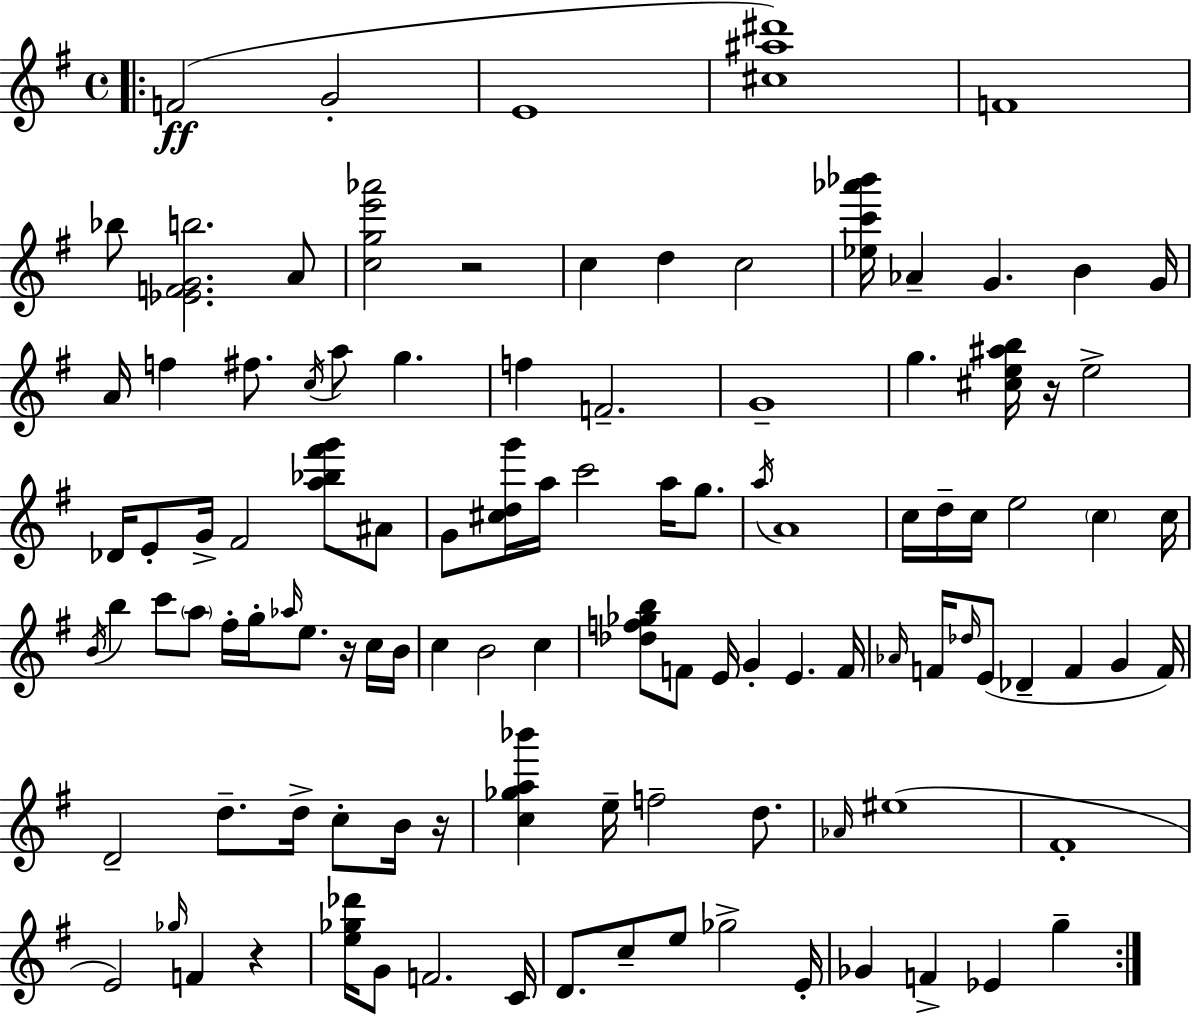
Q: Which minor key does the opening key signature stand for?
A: E minor